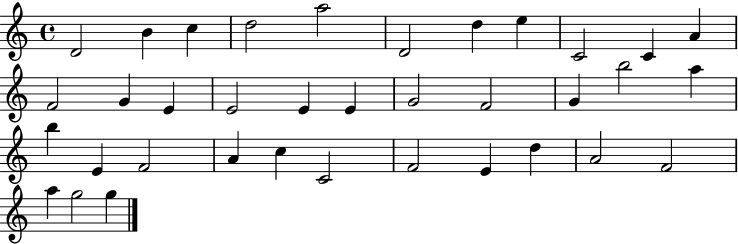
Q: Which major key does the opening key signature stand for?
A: C major